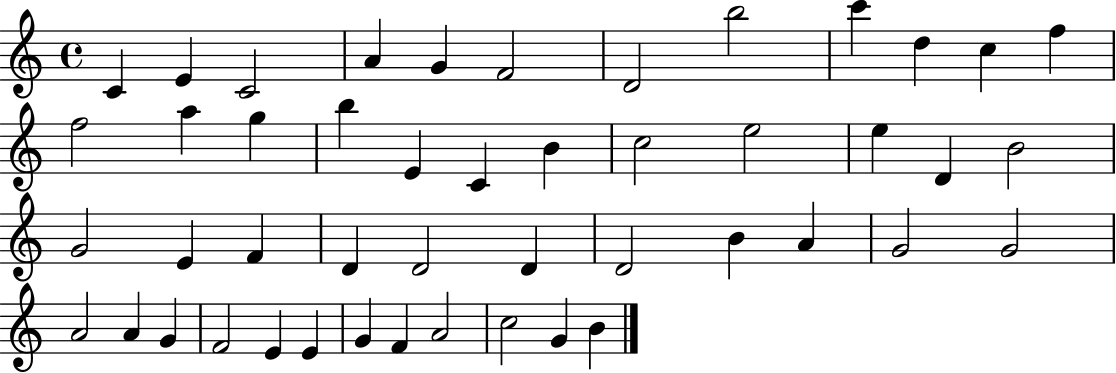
X:1
T:
M:C
L:1/8
K:C
C2 E2 C4 | A2 G2 F4 | D4 b4 | c'2 d2 c2 f2 |
f4 a2 g2 | b2 E2 C2 B2 | c4 e4 | e2 D2 B4 |
G4 E2 F2 | D2 D4 D2 | D4 B2 A2 | G4 G4 |
A4 A2 G2 | F4 E2 E2 | G2 F2 A4 | c4 G2 B2 |]